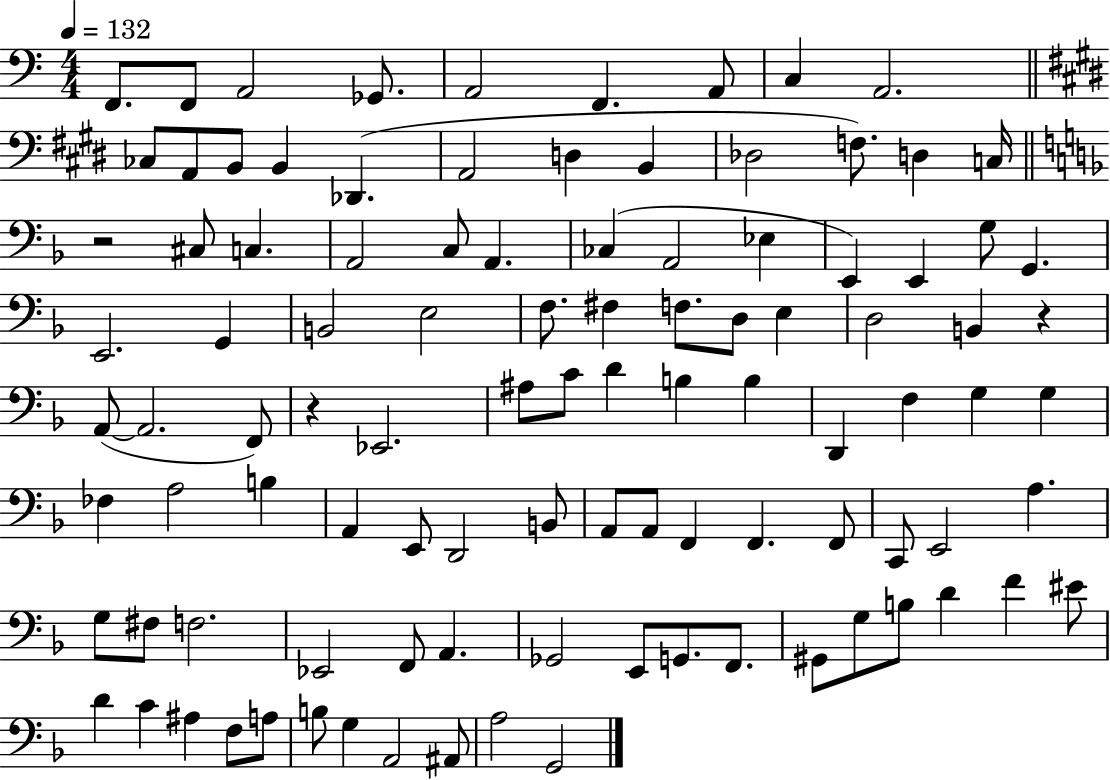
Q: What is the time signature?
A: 4/4